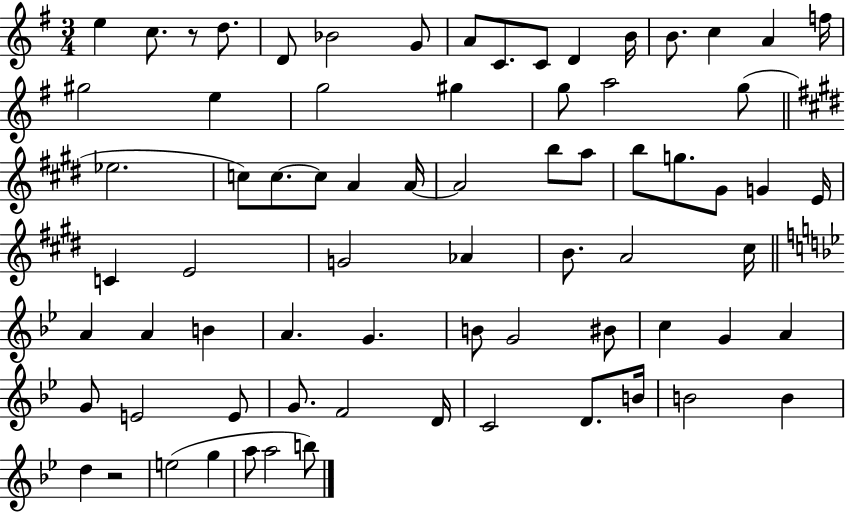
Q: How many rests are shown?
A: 2